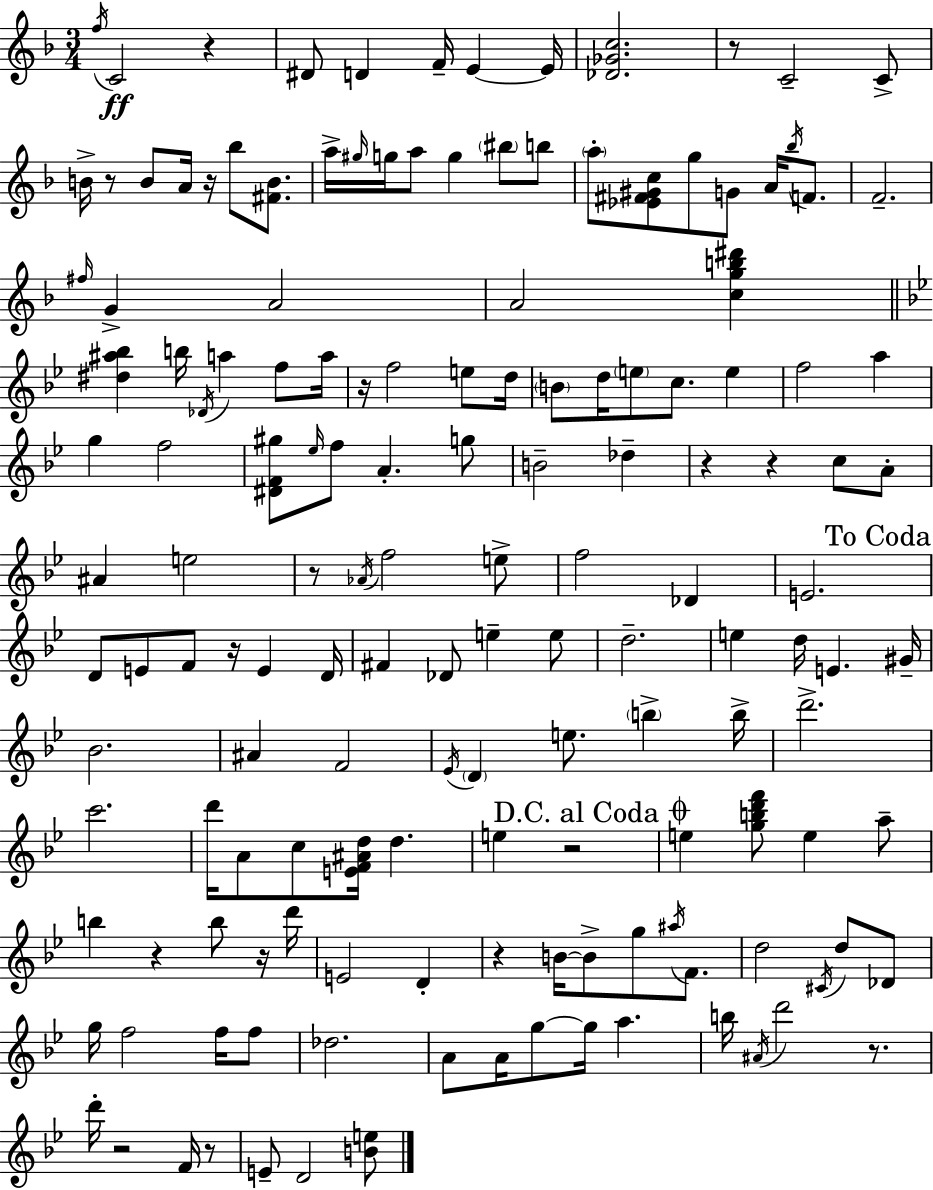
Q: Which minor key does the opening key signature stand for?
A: D minor